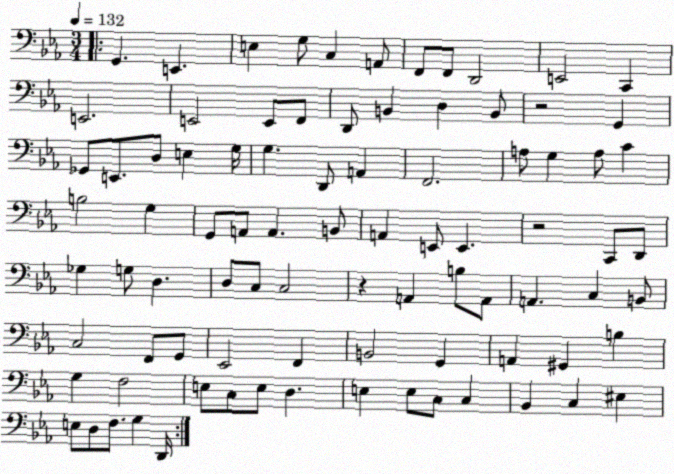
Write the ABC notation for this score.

X:1
T:
M:3/4
L:1/8
Q:1/4=132
K:Eb clef=bass
|: G,,3 =E,,3 | =E,2 G, C,2 =A,, | F,, F,, D,,4 | =E,,4 C,,2 |
=E,,6 | =E,,4 =E,, F,, | D,, =B,,2 D,2 =B,, | z4 G,,2 |
_G,, =E,,3/2 D, =E,2 =G,/2 | G,3 D,, =A,,2 | F,,6 | =A, G,2 =A, C2 |
=B,4 G,2 | G,, =A,, =A,,3 =B,, | =A,,2 =E,, =E,,3 | z4 C,, D,, |
_G,2 =G, D,3 | D, C, C,4 | z2 =A,,2 =B, =A,, | =A,,3 C,2 =B,, |
C,4 F,, G,, | E,,4 F,,2 | =B,,4 G,,2 | =A,,2 ^G,,2 =B,2 |
G,2 F,4 | =E, C, =E, D,3 | =E,2 =E, C, C,2 | B,,2 C,2 ^E,2 |
=E, D, F,3/2 G,2 D,,/2 :|